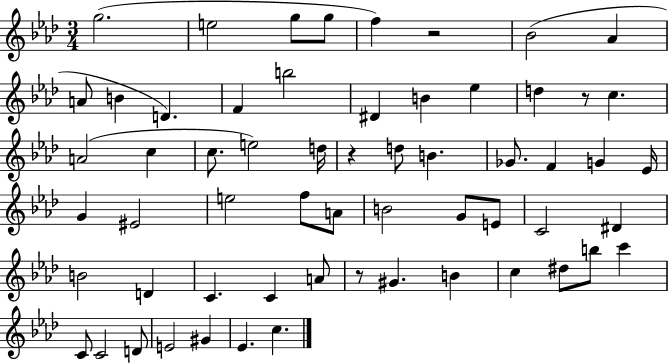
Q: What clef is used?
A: treble